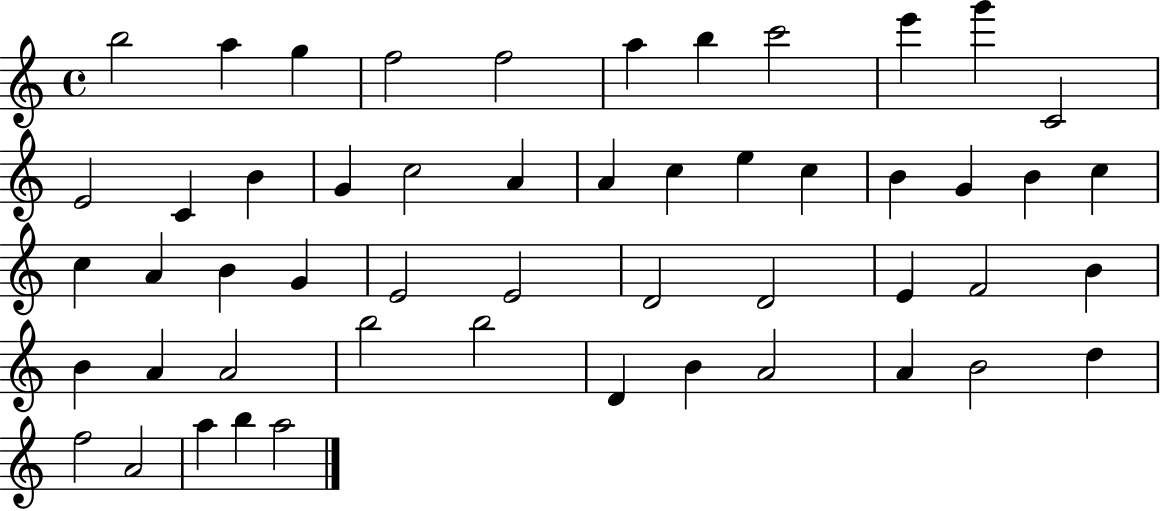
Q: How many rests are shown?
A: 0